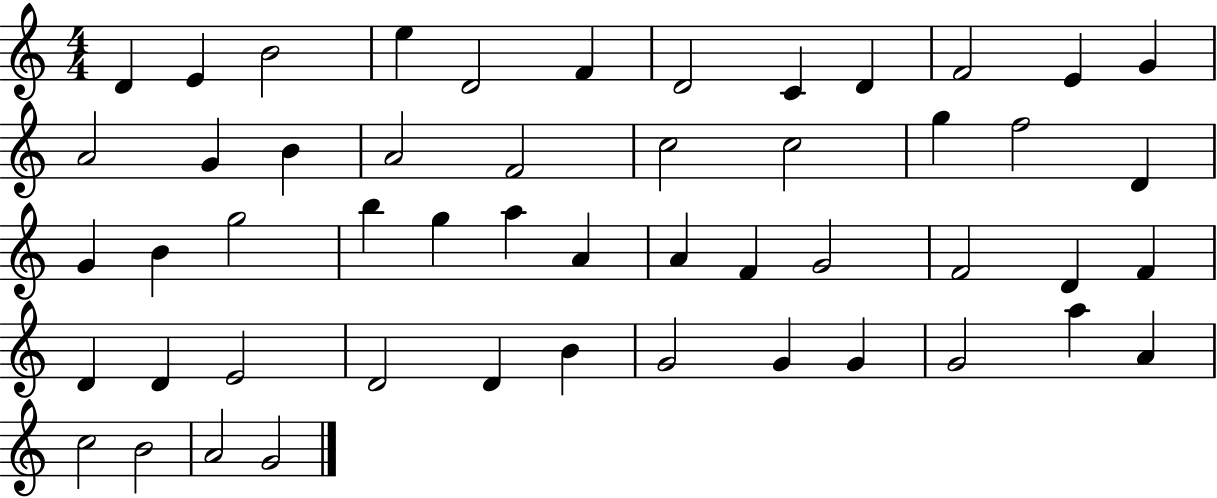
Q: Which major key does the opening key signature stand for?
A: C major